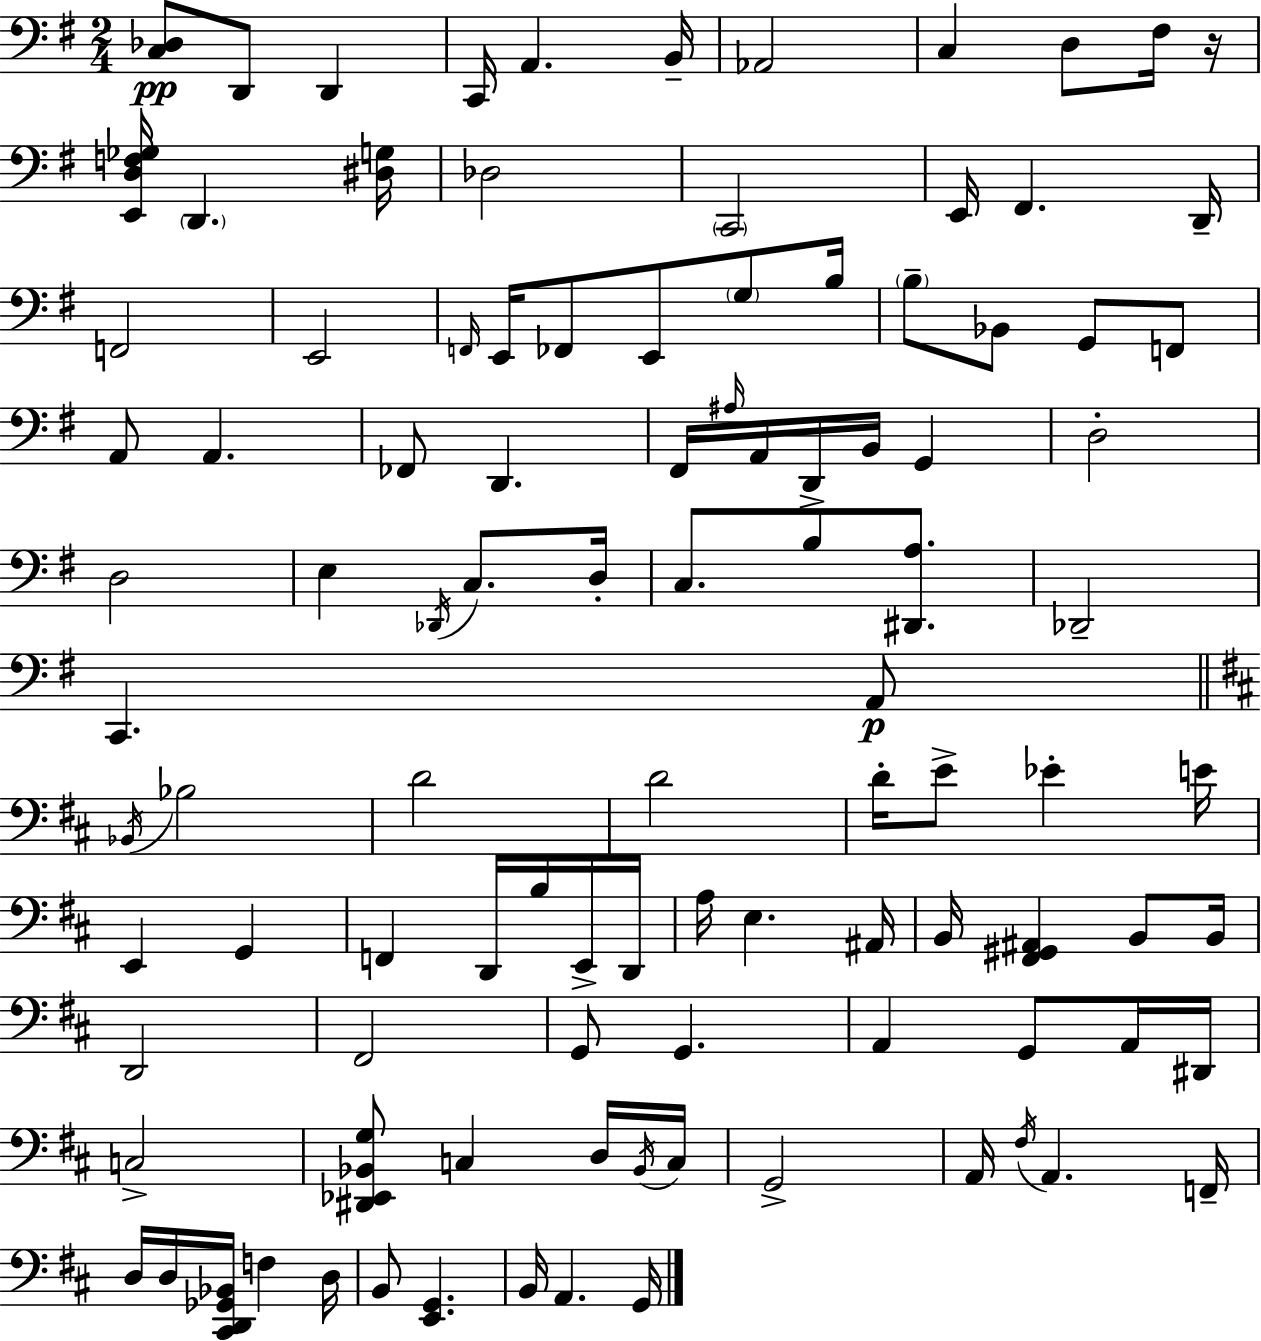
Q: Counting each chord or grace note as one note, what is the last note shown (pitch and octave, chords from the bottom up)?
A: G2